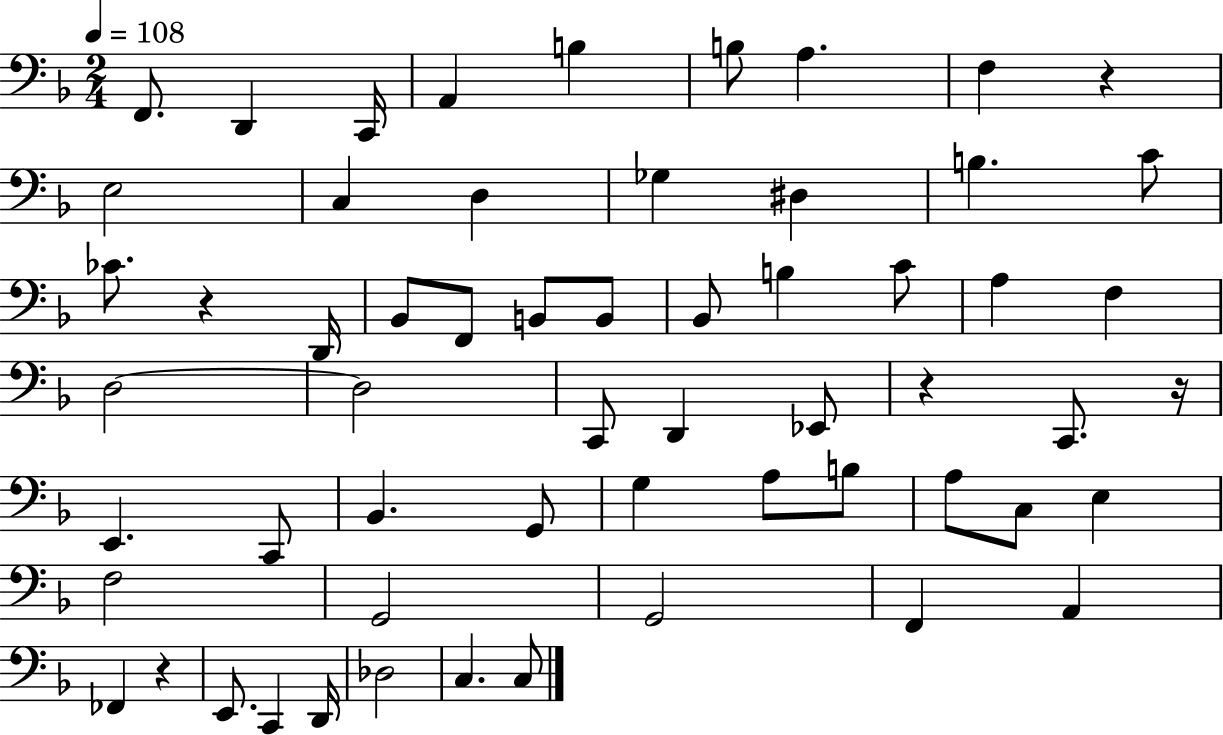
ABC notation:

X:1
T:
M:2/4
L:1/8
Q:1/4=108
K:F clef=bass
F,,3/2 D,,2 C,,/2 | A,,2 =B,2 | =B, A,3 | F,2 z2 |
E,4 | C,2 D,2 | _G,2 ^D,2 | =B,3 C |
_C3/2 z2 D,,/2 | B,, F,, =B,, =B,, | B,, =B,2 C | A,2 F,2 |
D,4- | D,4 | C,, D,,2 _E,, | z2 C,,3/2 z/2 |
E,,3 C,, | B,,3 G,, | G,2 A, =B, | A, C, E,2 |
F,4 | G,,4 | G,,4 | F,,2 A,,2 |
_F,,2 z2 | E,,3/2 C,,2 D,,/2 | _D,4 | C,3 C, |]